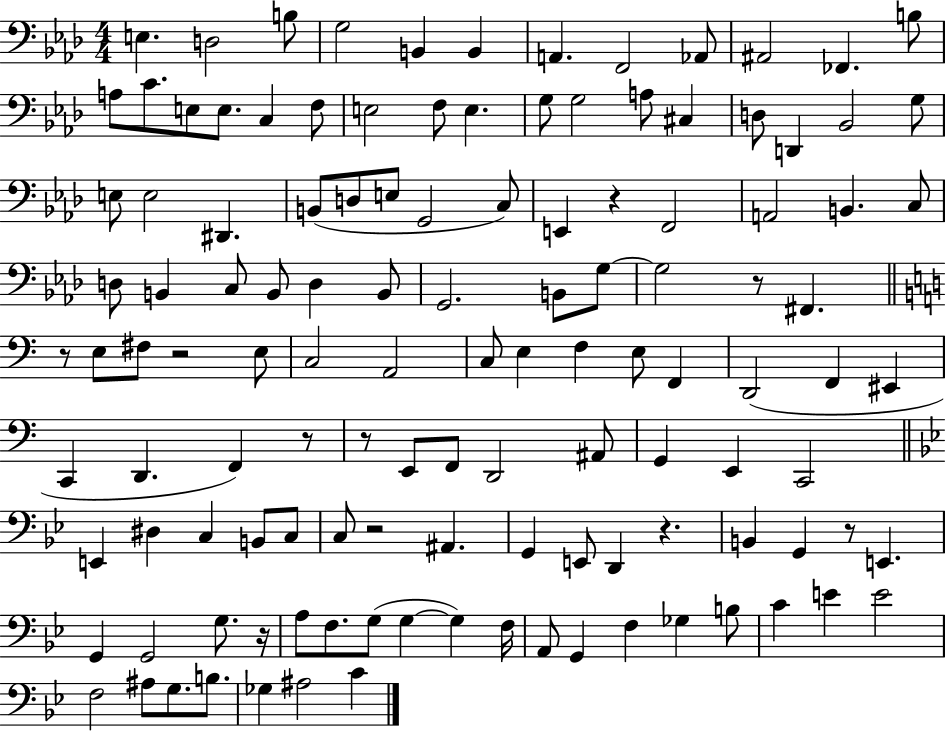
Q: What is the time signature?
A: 4/4